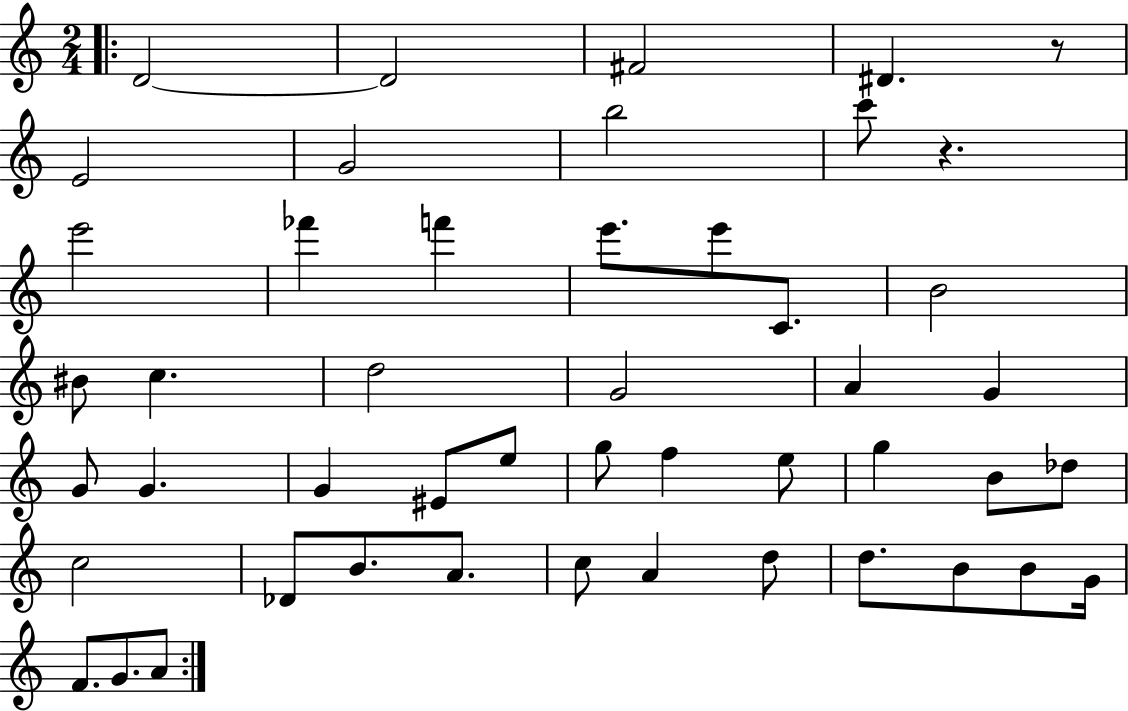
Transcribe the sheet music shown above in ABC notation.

X:1
T:
M:2/4
L:1/8
K:C
|: D4- | D4 | ^F4 | ^D3 z |
E4 | G4 | b4 | c' z3 |
e'4 | _f'2 =f'2 | e'3/2 e' C3/2 | B4 |
^B c3 | d4 | G4 | A2 G2 |
G G3 | G2 ^E =e | g f2 e | g2 B _d |
c4 | _D B3/2 A3/2 | c A2 d | d3/2 B B G/2 |
F3/2 G3/2 A :|